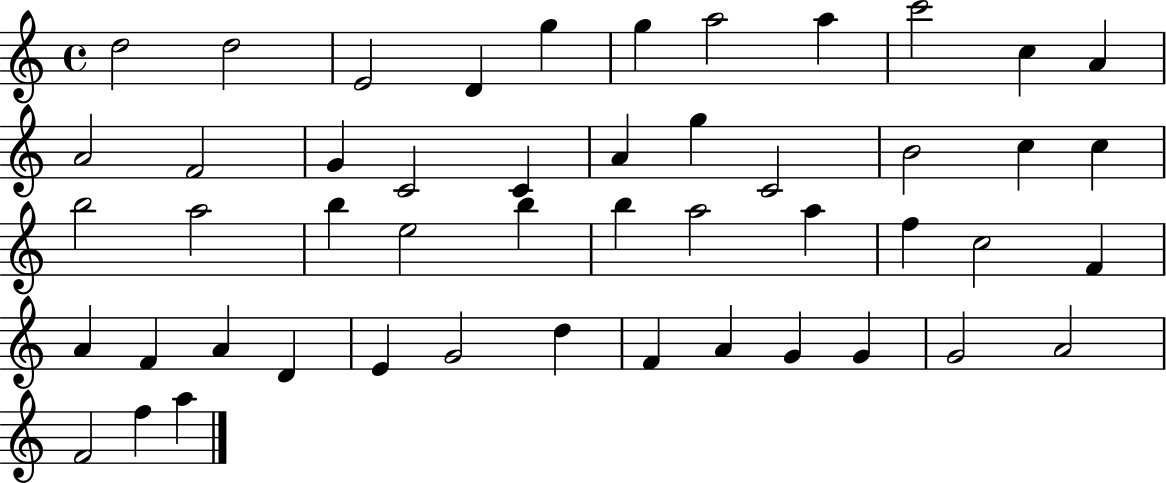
D5/h D5/h E4/h D4/q G5/q G5/q A5/h A5/q C6/h C5/q A4/q A4/h F4/h G4/q C4/h C4/q A4/q G5/q C4/h B4/h C5/q C5/q B5/h A5/h B5/q E5/h B5/q B5/q A5/h A5/q F5/q C5/h F4/q A4/q F4/q A4/q D4/q E4/q G4/h D5/q F4/q A4/q G4/q G4/q G4/h A4/h F4/h F5/q A5/q